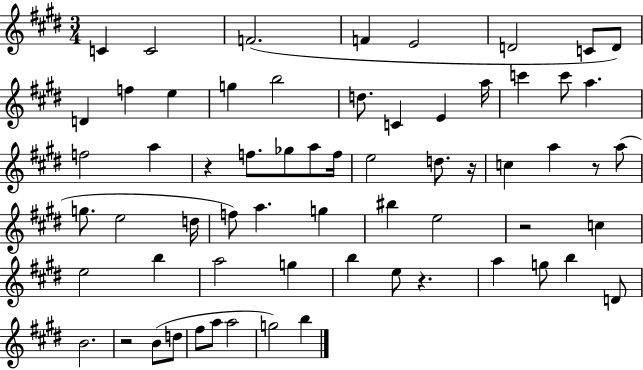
{
  \clef treble
  \numericTimeSignature
  \time 3/4
  \key e \major
  c'4 c'2 | f'2.( | f'4 e'2 | d'2 c'8 d'8) | \break d'4 f''4 e''4 | g''4 b''2 | d''8. c'4 e'4 a''16 | c'''4 c'''8 a''4. | \break f''2 a''4 | r4 f''8. ges''8 a''8 f''16 | e''2 d''8. r16 | c''4 a''4 r8 a''8( | \break g''8. e''2 d''16 | f''8) a''4. g''4 | bis''4 e''2 | r2 c''4 | \break e''2 b''4 | a''2 g''4 | b''4 e''8 r4. | a''4 g''8 b''4 d'8 | \break b'2. | r2 b'8( d''8 | fis''8 a''8 a''2 | g''2) b''4 | \break \bar "|."
}